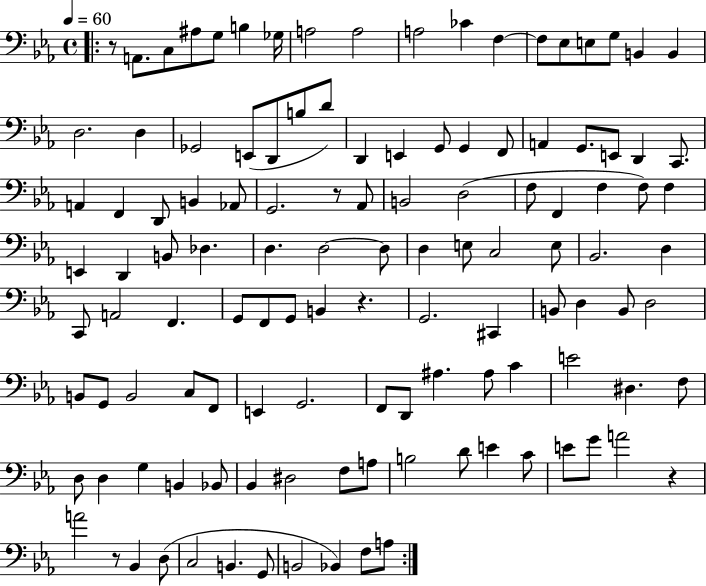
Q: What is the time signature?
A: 4/4